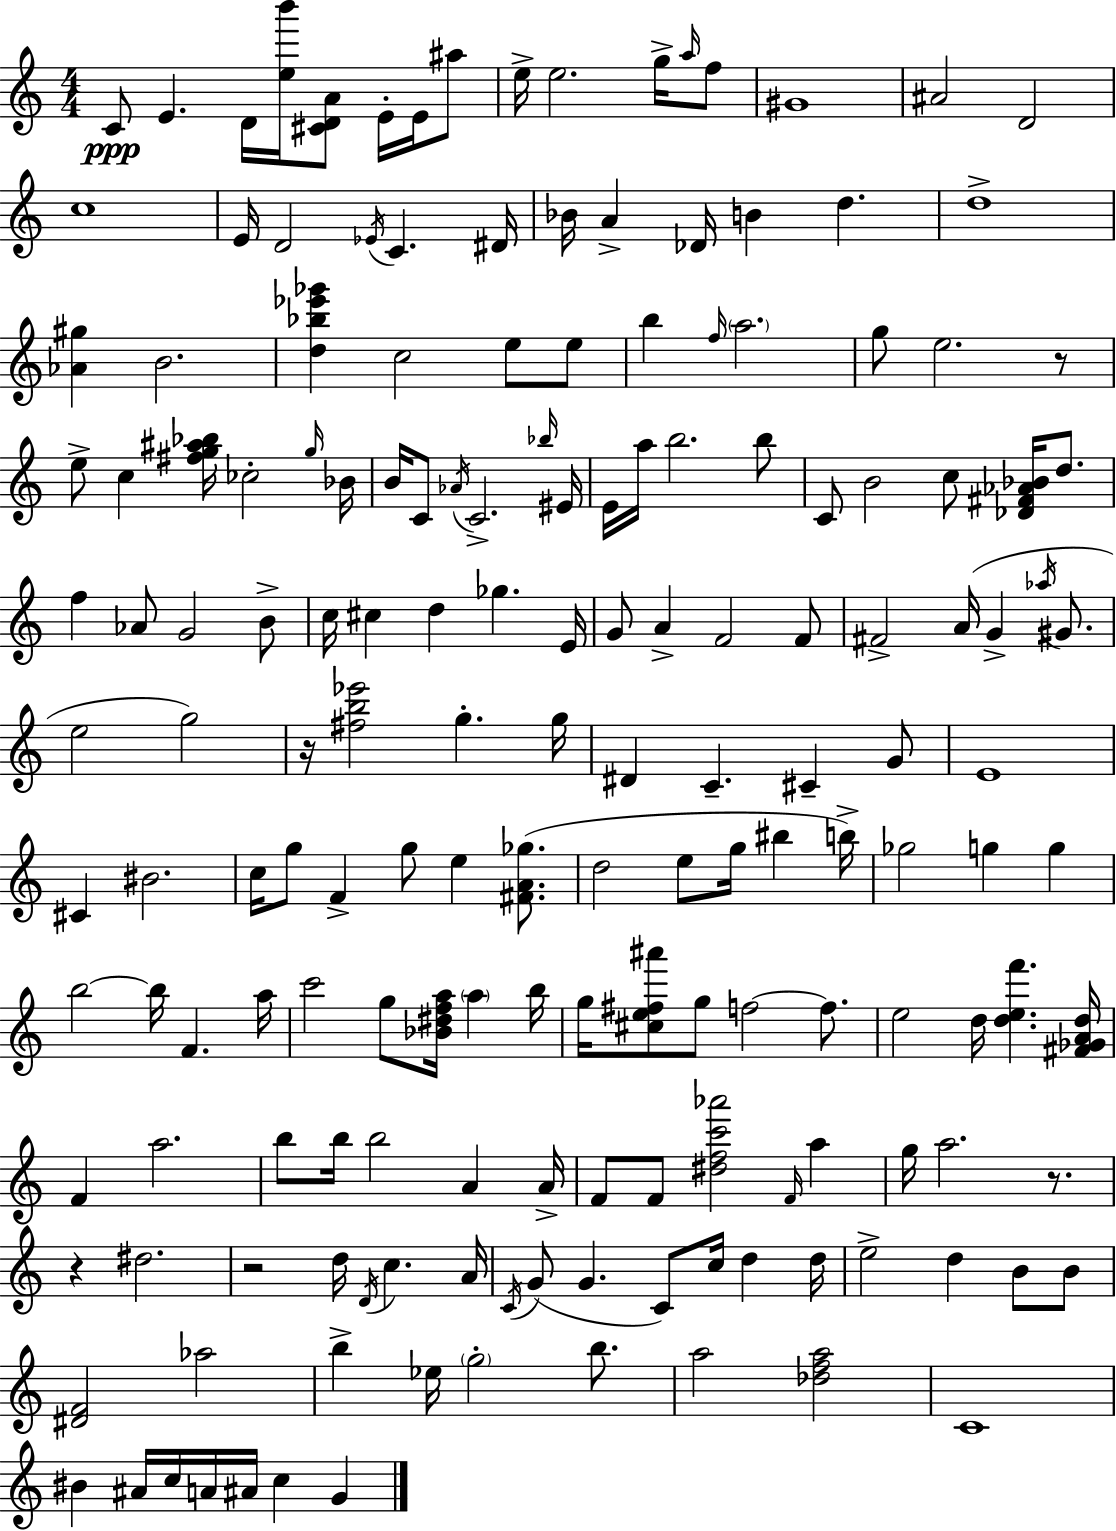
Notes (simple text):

C4/e E4/q. D4/s [E5,B6]/s [C#4,D4,A4]/e E4/s E4/s A#5/e E5/s E5/h. G5/s {A5/s} F5/e G#4/w A#4/h D4/h C5/w E4/s D4/h {Eb4/s} C4/q. D#4/s Bb4/s A4/q Db4/s B4/q D5/q. D5/w [Ab4,G#5]/q B4/h. [D5,Bb5,Eb6,Gb6]/q C5/h E5/e E5/e B5/q {F5/s} A5/h. G5/e E5/h. R/e E5/e C5/q [F#5,G5,A#5,Bb5]/s Cb5/h {G5/s} Bb4/s B4/s C4/e {Ab4/s} C4/h. {Bb5/s} E#4/s E4/s A5/s B5/h. B5/e C4/e B4/h C5/e [Db4,F#4,Ab4,Bb4]/s D5/e. F5/q Ab4/e G4/h B4/e C5/s C#5/q D5/q Gb5/q. E4/s G4/e A4/q F4/h F4/e F#4/h A4/s G4/q {Ab5/s} G#4/e. E5/h G5/h R/s [F#5,B5,Eb6]/h G5/q. G5/s D#4/q C4/q. C#4/q G4/e E4/w C#4/q B#4/h. C5/s G5/e F4/q G5/e E5/q [F#4,A4,Gb5]/e. D5/h E5/e G5/s B#5/q B5/s Gb5/h G5/q G5/q B5/h B5/s F4/q. A5/s C6/h G5/e [Bb4,D#5,F5,A5]/s A5/q B5/s G5/s [C#5,E5,F#5,A#6]/e G5/e F5/h F5/e. E5/h D5/s [D5,E5,F6]/q. [F#4,Gb4,A4,D5]/s F4/q A5/h. B5/e B5/s B5/h A4/q A4/s F4/e F4/e [D#5,F5,C6,Ab6]/h {F4/s} A5/q G5/s A5/h. R/e. R/q D#5/h. R/h D5/s {D4/s} C5/q. A4/s {C4/s} G4/e G4/q. C4/e C5/s D5/q D5/s E5/h D5/q B4/e B4/e [D#4,F4]/h Ab5/h B5/q Eb5/s G5/h B5/e. A5/h [Db5,F5,A5]/h C4/w B#4/q A#4/s C5/s A4/s A#4/s C5/q G4/q